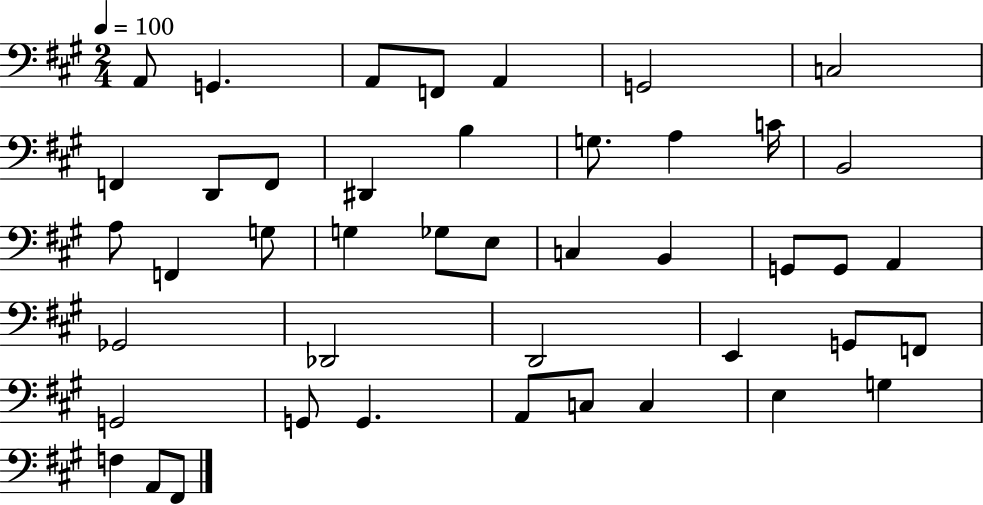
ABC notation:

X:1
T:
M:2/4
L:1/8
Q:1/4=100
K:A clef=bass
A,, =G,,3 | A,, =F,, A,,2 | =G,,4 | =C,4 |
=F,,2 D,, =F,, | ^D,,2 B,2 | =G,3/2 A,2 =C/2 | B,,4 |
A, =F,,2 =G, | =G,2 _G, E, | =C,2 B,,2 | =G,, =G,, A,,2 |
_G,,4 | _D,,4 | D,,4 | E,,2 =G,, =F,, |
=G,,4 | =G,, =G,,3 | A,, =C, =C,2 | E,2 =G,2 |
=F,2 A,, ^F,, |]